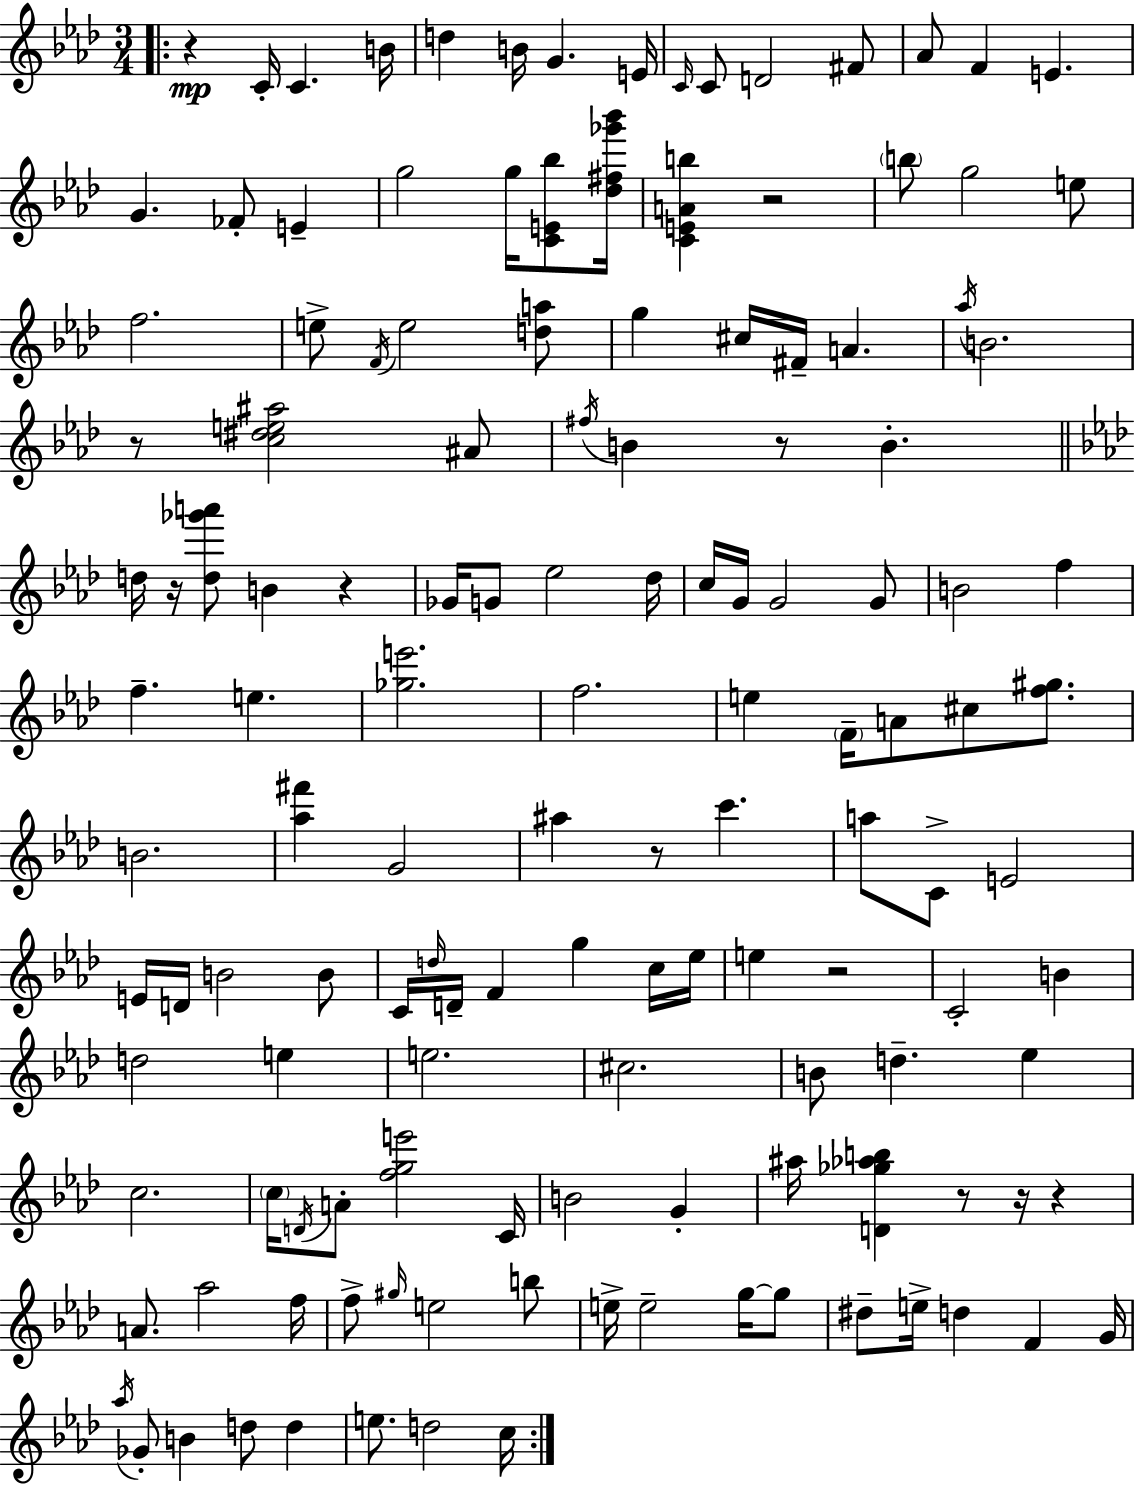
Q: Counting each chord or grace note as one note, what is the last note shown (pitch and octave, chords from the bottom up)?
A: C5